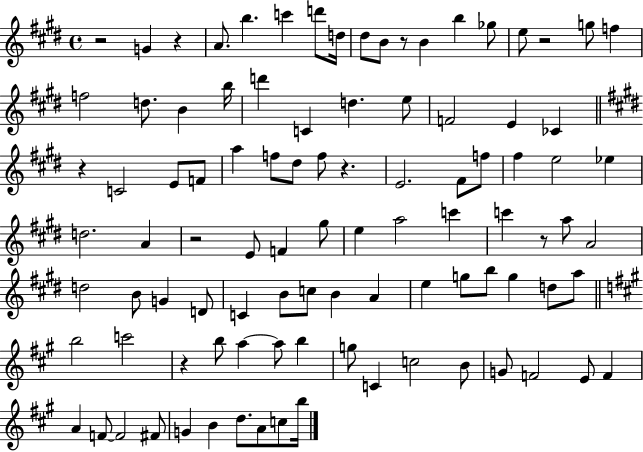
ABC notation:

X:1
T:
M:C
L:1/8
K:E
z4 =G2 z2 | A3/2 b3 =c'2 =d' =d/2 | d B z B2 b2 _g | e z4 =g =f2 |
=f4 =d3/2 B2 b/2 | =d'2 =C2 =d3 e | =F4 E2 _C2 ||
K:E
z2 =C4 E =F | a2 =f d =f z3 | E6 F =f | f2 e4 _e2 |
=d6 A2 | z4 E =F2 g | e2 a4 =c'2 | =c'2 z a A4 |
=d4 B =G2 =D | =C2 B =c B2 A2 | e2 =g b =g2 =d a ||
K:A
b4 =c'4 | z2 b a2- a b2 | =g =C2 =c4 B | =G =F4 E =F2 |
A2 =F- =F4 ^F | =G2 B2 d3/2 A =c b/2 |]